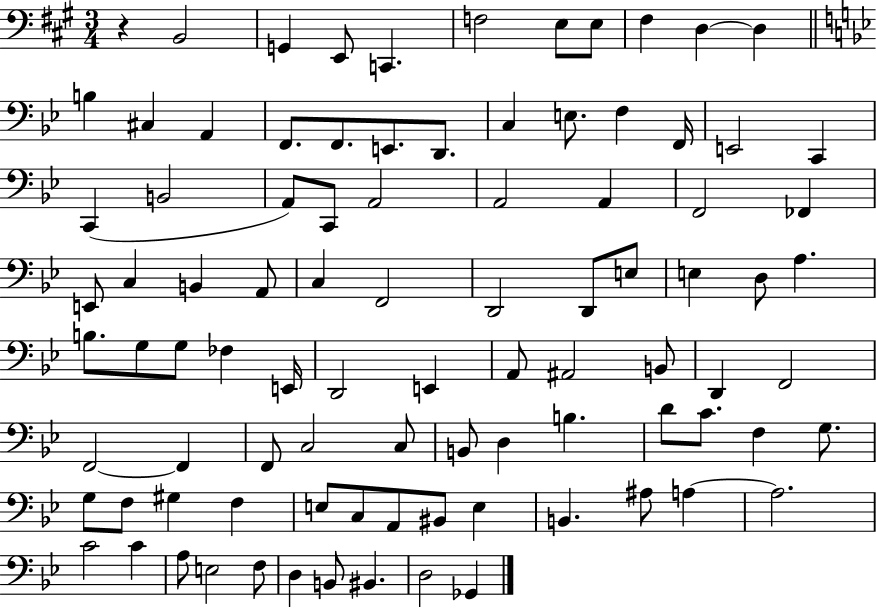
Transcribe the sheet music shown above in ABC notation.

X:1
T:
M:3/4
L:1/8
K:A clef=bass
z2 B,,4 | =G,,2 E,, =C,,3 | =F,4 E, E, | F,2 D,2- D,2 ||
K:Gm clef=bass
=B,2 ^C,2 A,,2 | F,,3/2 F,,3/2 =E,,3/2 D,,3/2 | C,2 =E,3/2 F,2 F,,/2 | =E,,4 C,,2 |
(C,,2 =B,,4 | A,,) C,, A,,4 | A,,4 A,,2 | F,,4 _F,,2 |
=E,, C,2 =B,,2 A,, | C,2 F,,4 | D,,4 D,, =E, | =E,2 D, A,3 |
=B,3/2 G, G, _F,2 =E,,/2 | D,,4 =E,,2 | A,, ^A,,4 =B,, | D,,2 F,,4 |
F,,4- F,,2 | F,, C,4 C, | =B,, D,2 =B,3 | D C3/2 F,2 G,3/2 |
G, F, ^G,2 F,2 | =E, C, A,, ^B,, =E,2 | =B,,3 ^A, =A,2- | A,6 |
C4 C2 | A, =E,4 F, | D,2 =B,, ^B,,3 | D,4 _G,,2 |]